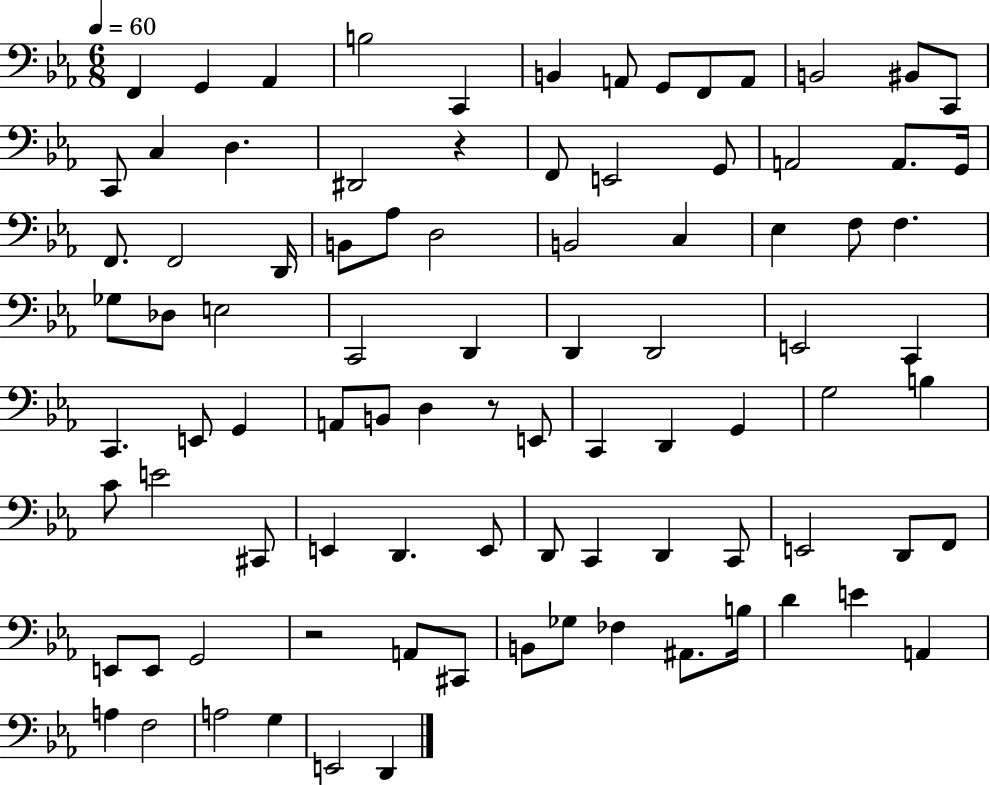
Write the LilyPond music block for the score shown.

{
  \clef bass
  \numericTimeSignature
  \time 6/8
  \key ees \major
  \tempo 4 = 60
  f,4 g,4 aes,4 | b2 c,4 | b,4 a,8 g,8 f,8 a,8 | b,2 bis,8 c,8 | \break c,8 c4 d4. | dis,2 r4 | f,8 e,2 g,8 | a,2 a,8. g,16 | \break f,8. f,2 d,16 | b,8 aes8 d2 | b,2 c4 | ees4 f8 f4. | \break ges8 des8 e2 | c,2 d,4 | d,4 d,2 | e,2 c,4 | \break c,4. e,8 g,4 | a,8 b,8 d4 r8 e,8 | c,4 d,4 g,4 | g2 b4 | \break c'8 e'2 cis,8 | e,4 d,4. e,8 | d,8 c,4 d,4 c,8 | e,2 d,8 f,8 | \break e,8 e,8 g,2 | r2 a,8 cis,8 | b,8 ges8 fes4 ais,8. b16 | d'4 e'4 a,4 | \break a4 f2 | a2 g4 | e,2 d,4 | \bar "|."
}